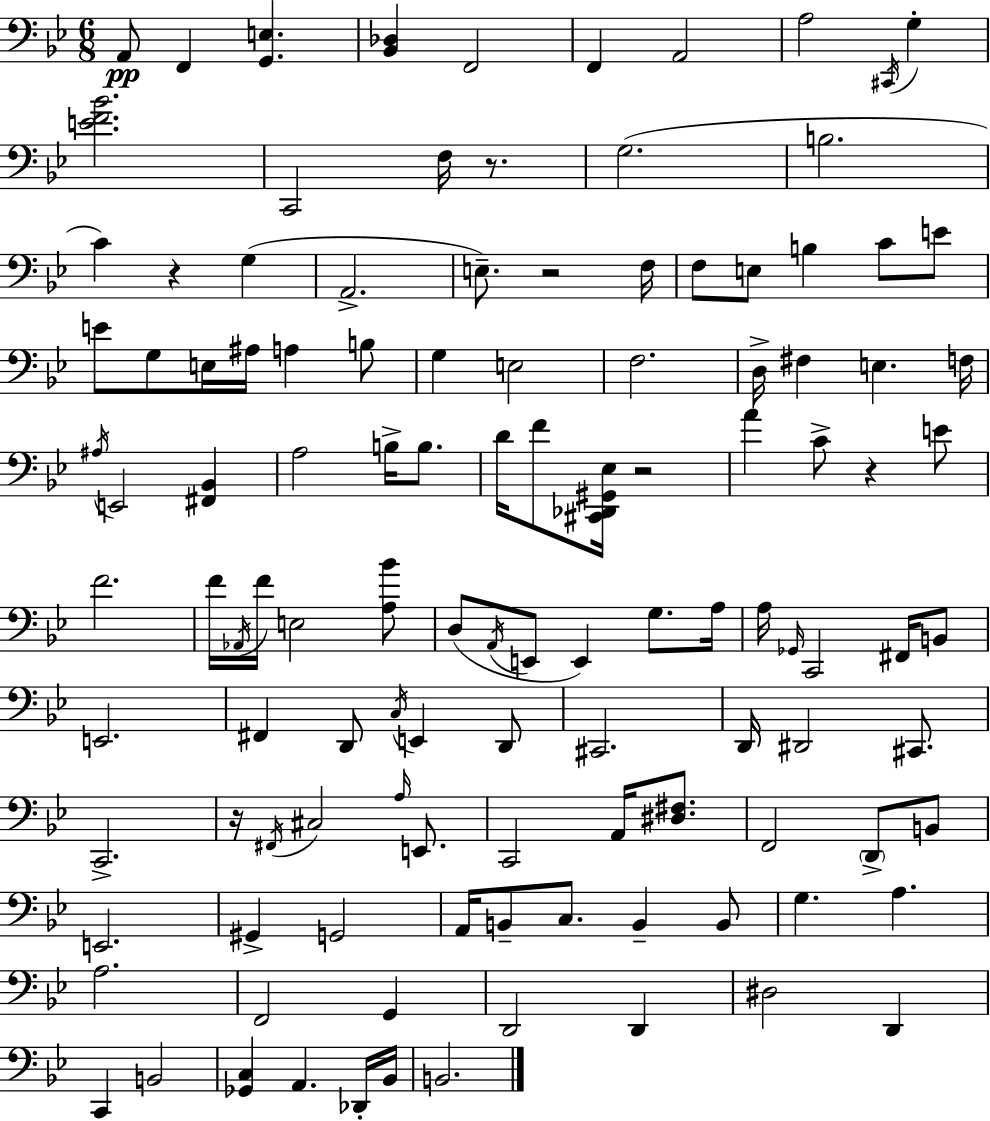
X:1
T:
M:6/8
L:1/8
K:Bb clef=bass
!pp!A,, F,,2 [G,,=E,]3 | [B,,_D,]2 F,,4 | F,,2 A,,4 | A,4 {/^C,,/2} .G,2 |
[=EFB]6 | C,,4 F,/2 z3/2 | (G,6 | =B,6 |
C2) z2 (G,2 | !accent!A,,6 | !tenuto!=E,3/2) z4 F,/2 | F, =E, =B,2 C =E |
=E G, =E,/2 ^A,/2 =A,2 =B, | G,2 =E,4 | F,6 | !accent!D,/2 ^F,2 =E,3 =F,/2 |
{/^A,/2} =E,,4 [^F,,B,,]2 | A,4 !accent!=B,/2 =B,3/2 | D/2 F [^C,,_D,,^G,,E,]/2 z4 | A2 !accent!C z2 =E |
F6 | F/2 {/_A,,/2} F/2 =E,4 [=A,B] | (D, {/A,,/2} =E,, =E,,2) G,3/2 A,/2 | A,/2 {_G,,/2} C,,4 ^F,,/2 =B,, |
=E,,6 | ^F,,2 D,, {/C,/2} =E,,2 D,, | ^C,,6 | D,,/2 ^D,,4 ^C,,3/2 |
!accent!C,,6 | z/2 {/^F,,/2} ^C,4 {A,/2} =E,,3/2 | C,,4 A,,/2 [^D,^F,]3/2 | F,,4 !accent!D,, =B,, |
=E,,6 | !accent!^G,,2 =G,,4 | A,,/2 !tenuto!=B,, C,3/2 !tenuto!=B,,2 =B,, | G,3 A,3 |
A,6 | F,,4 G,,2 | D,,4 D,,2 | ^D,4 =D,,2 |
C,,2 =B,,4 | [_G,,C,]2 A,,3 ._D,,/2 B,,/2 | =B,,6 |]